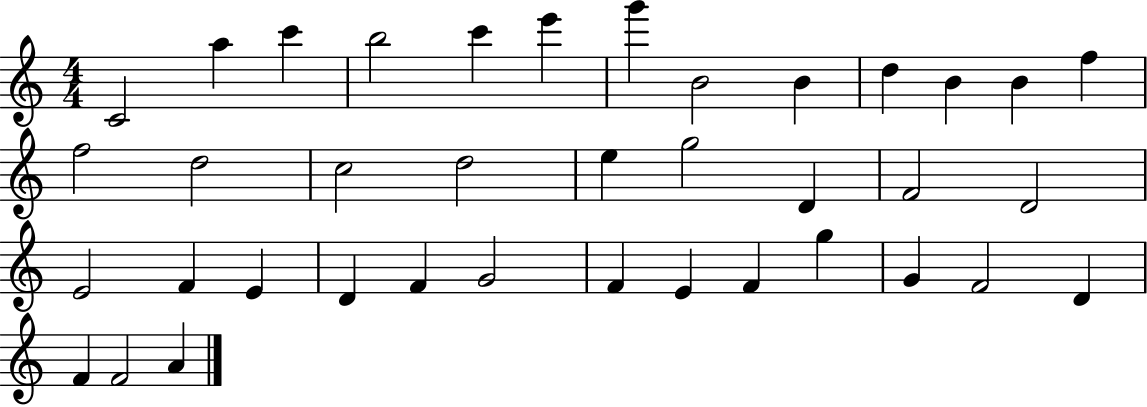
X:1
T:
M:4/4
L:1/8
K:C
C4 a2 c'2 | b4 c'2 e'2 | g'2 B4 B2 | d2 B2 B2 f2 |
f4 d4 | c4 d4 | e2 g4 D2 | F4 D4 |
E4 F2 E2 | D2 F2 G4 | F2 E2 F2 g2 | G2 F4 D2 |
F2 F4 A2 |]